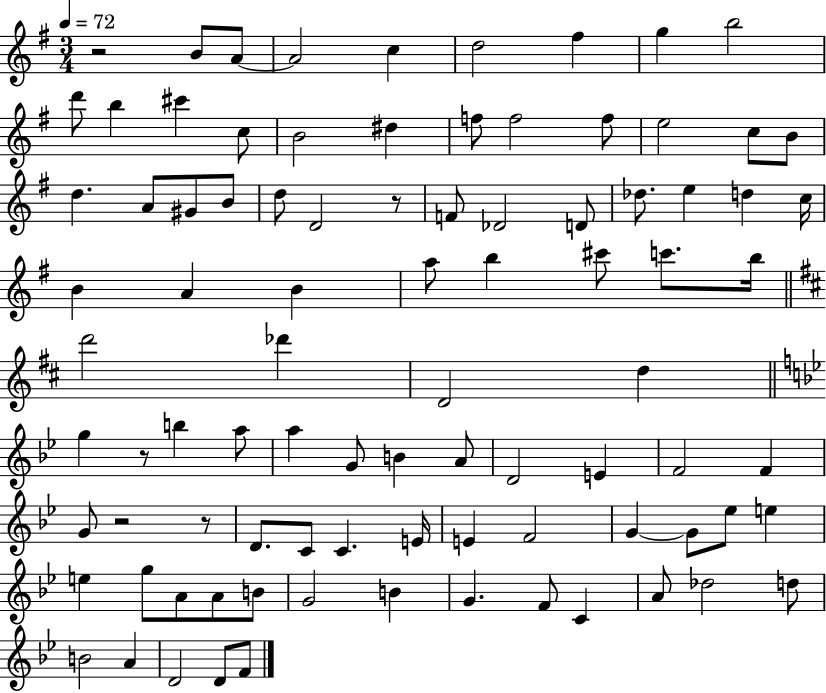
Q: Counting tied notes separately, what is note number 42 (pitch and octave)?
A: D6